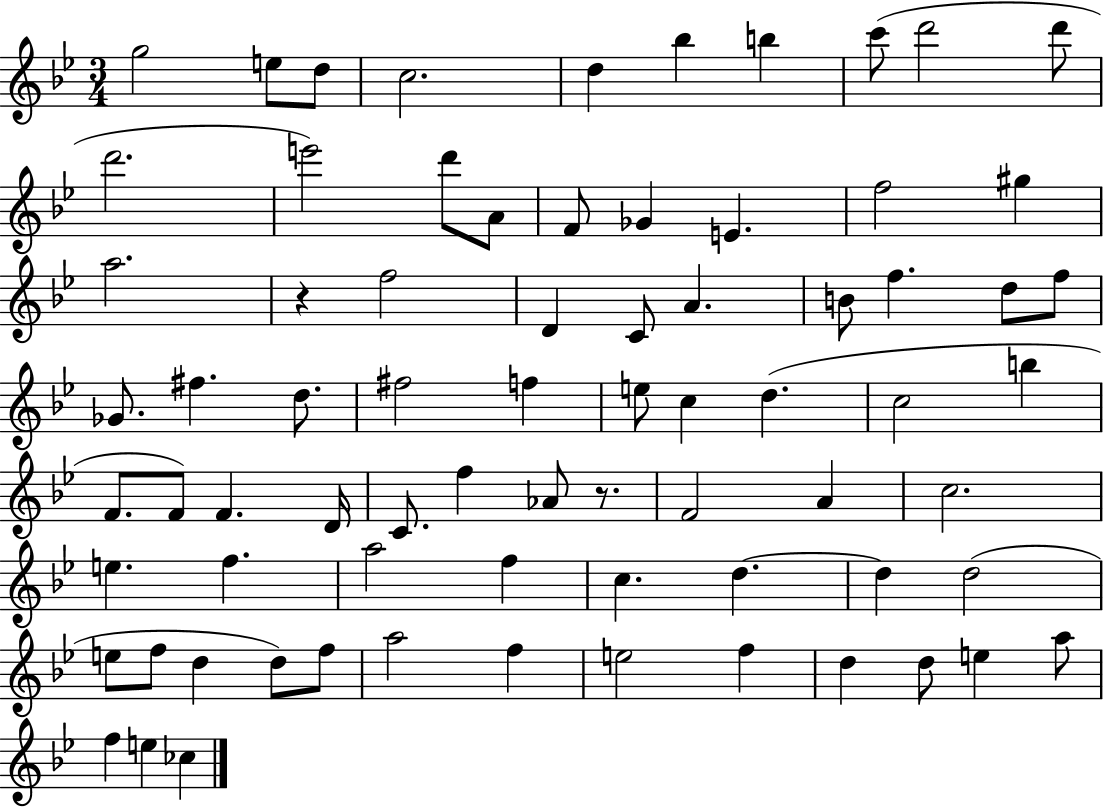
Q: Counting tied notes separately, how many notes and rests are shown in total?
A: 74